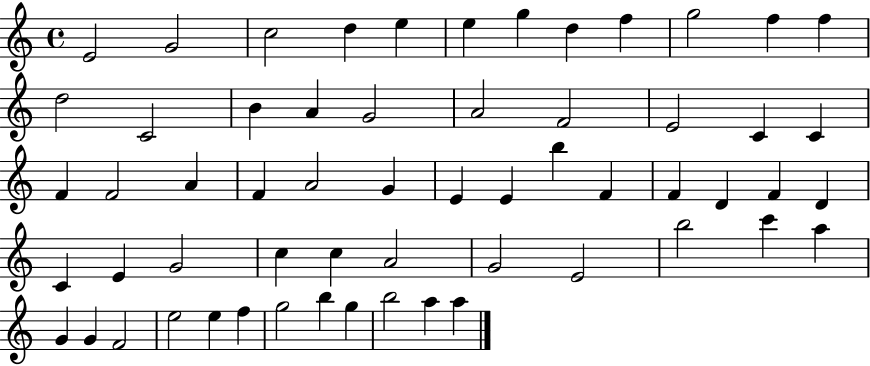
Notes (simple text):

E4/h G4/h C5/h D5/q E5/q E5/q G5/q D5/q F5/q G5/h F5/q F5/q D5/h C4/h B4/q A4/q G4/h A4/h F4/h E4/h C4/q C4/q F4/q F4/h A4/q F4/q A4/h G4/q E4/q E4/q B5/q F4/q F4/q D4/q F4/q D4/q C4/q E4/q G4/h C5/q C5/q A4/h G4/h E4/h B5/h C6/q A5/q G4/q G4/q F4/h E5/h E5/q F5/q G5/h B5/q G5/q B5/h A5/q A5/q